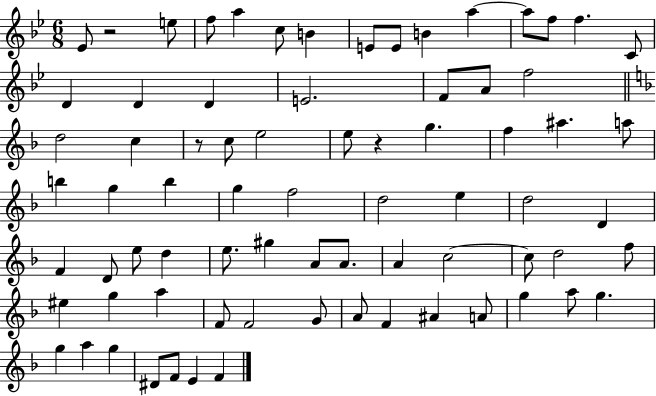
Eb4/e R/h E5/e F5/e A5/q C5/e B4/q E4/e E4/e B4/q A5/q A5/e F5/e F5/q. C4/e D4/q D4/q D4/q E4/h. F4/e A4/e F5/h D5/h C5/q R/e C5/e E5/h E5/e R/q G5/q. F5/q A#5/q. A5/e B5/q G5/q B5/q G5/q F5/h D5/h E5/q D5/h D4/q F4/q D4/e E5/e D5/q E5/e. G#5/q A4/e A4/e. A4/q C5/h C5/e D5/h F5/e E#5/q G5/q A5/q F4/e F4/h G4/e A4/e F4/q A#4/q A4/e G5/q A5/e G5/q. G5/q A5/q G5/q D#4/e F4/e E4/q F4/q